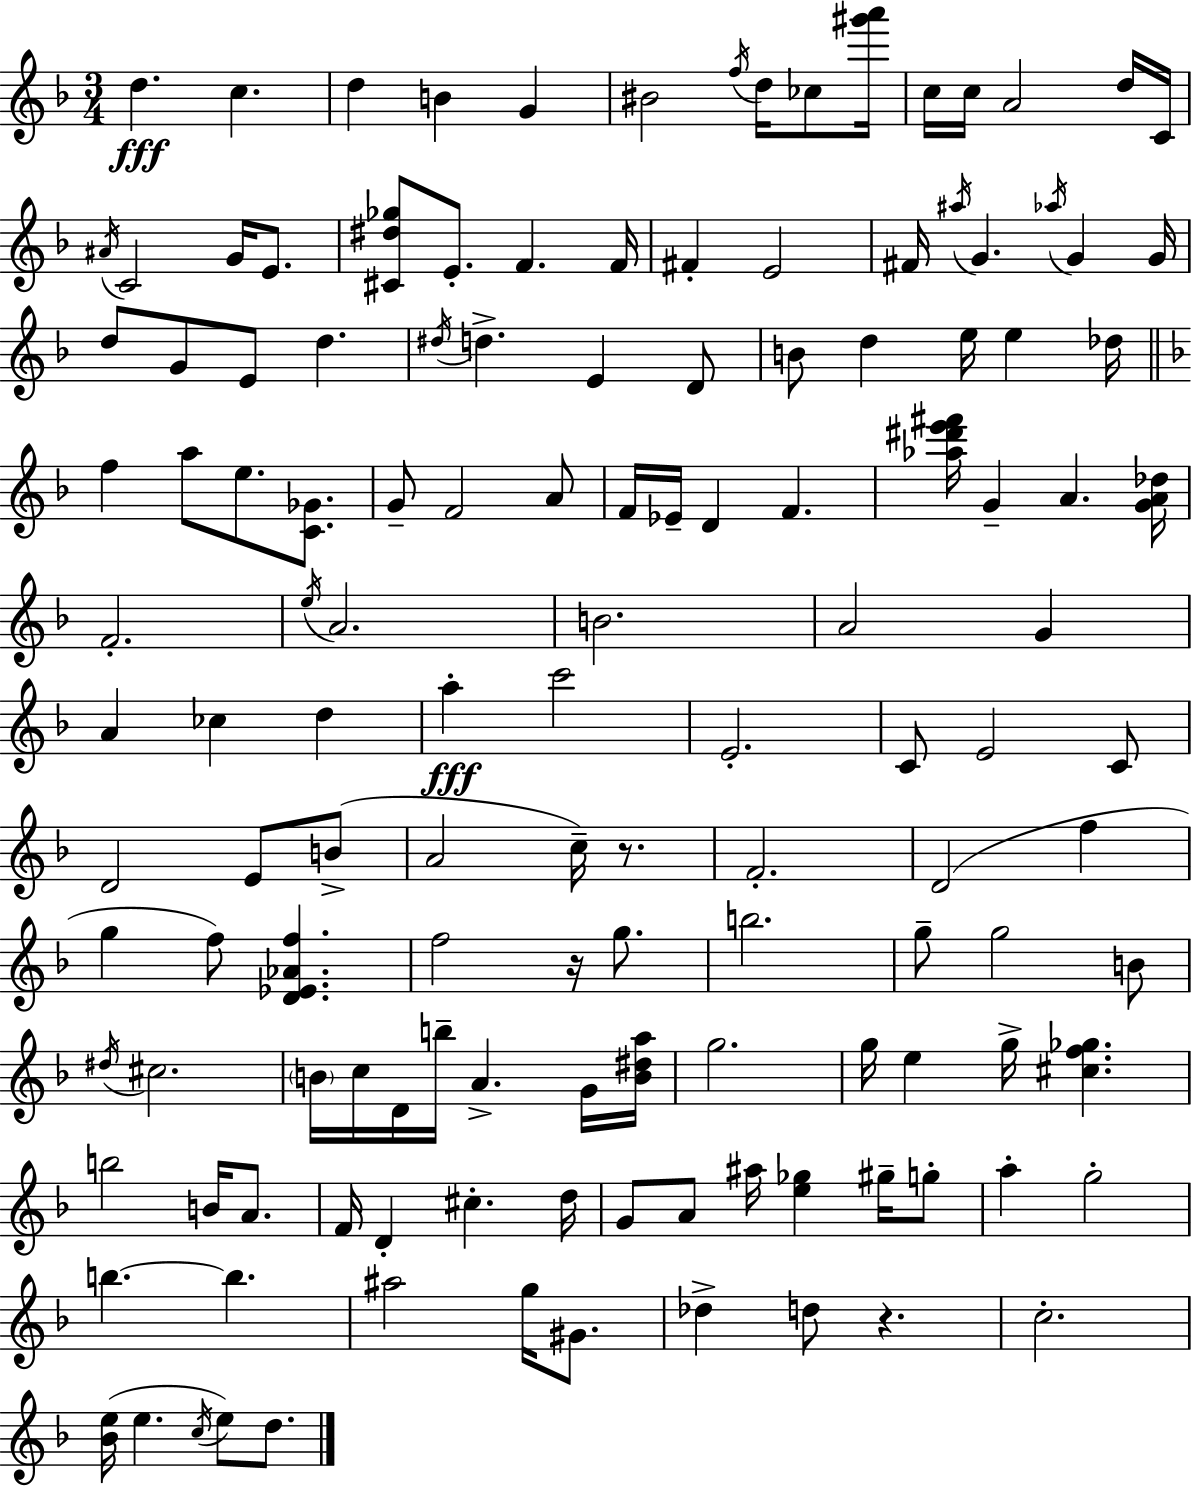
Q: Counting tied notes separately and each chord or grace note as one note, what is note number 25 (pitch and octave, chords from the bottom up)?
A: E4